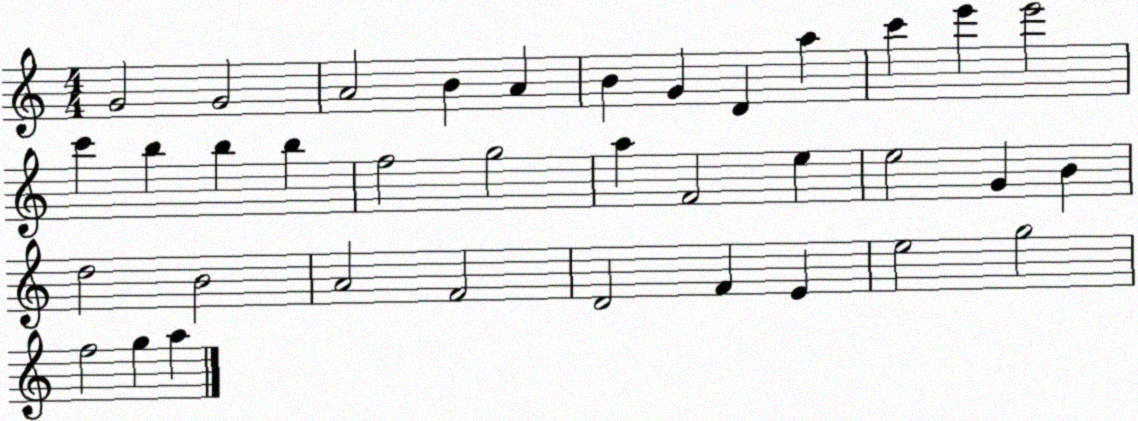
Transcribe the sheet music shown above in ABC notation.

X:1
T:
M:4/4
L:1/8
K:C
G4 G4 | A4 B2 A2 | B2 G2 D2 a2 | c'2 e'2 e'4 |
c'2 b2 b2 b2 | f4 g4 | a2 F4 e2 | e4 G2 B2 |
d4 B4 | A4 F4 | D4 F2 E2 | e4 g4 |
f4 g2 a2 |]